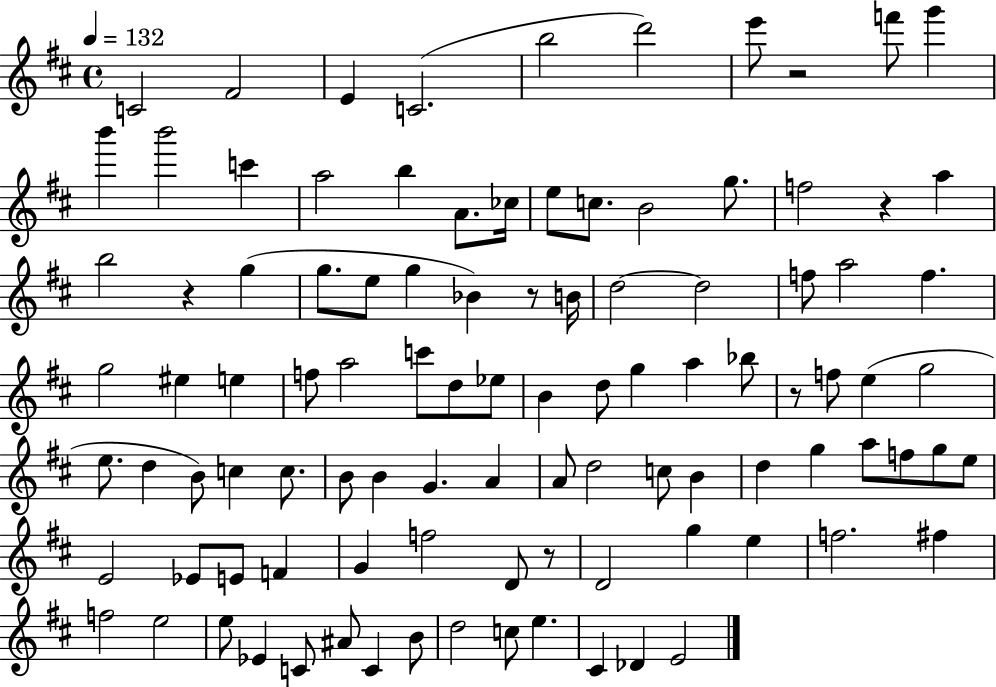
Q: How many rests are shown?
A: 6